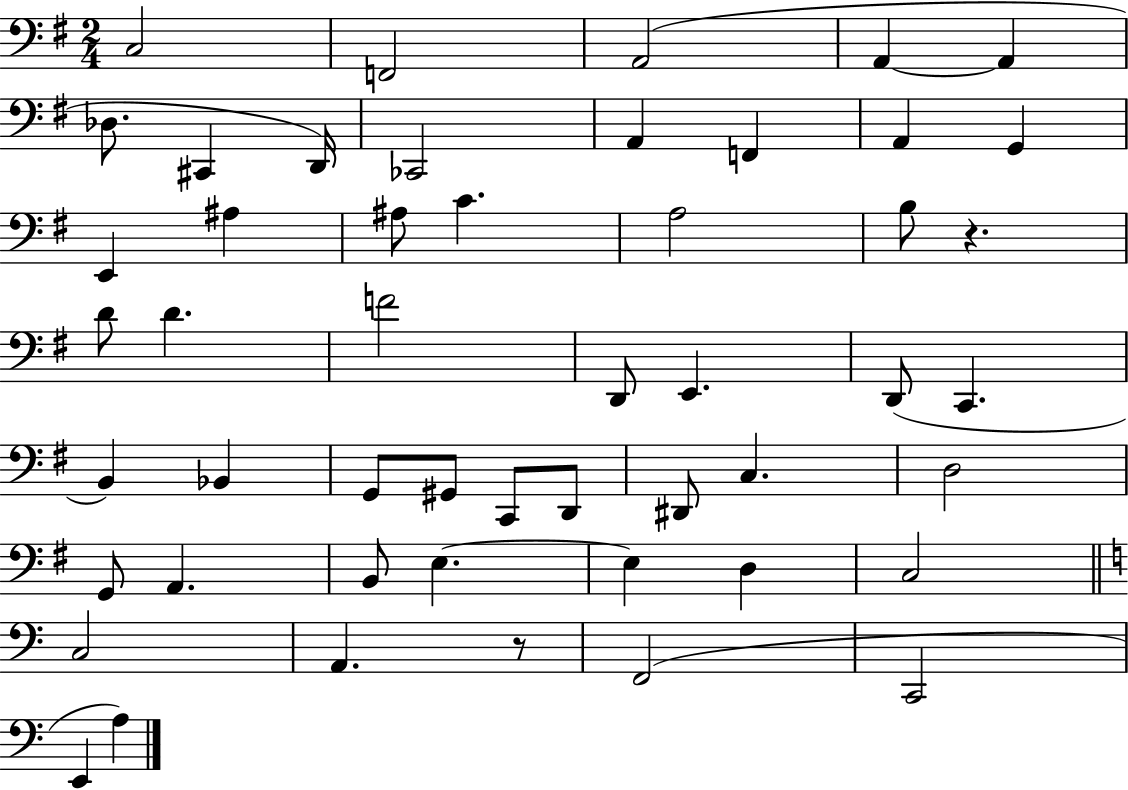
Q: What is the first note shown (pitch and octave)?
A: C3